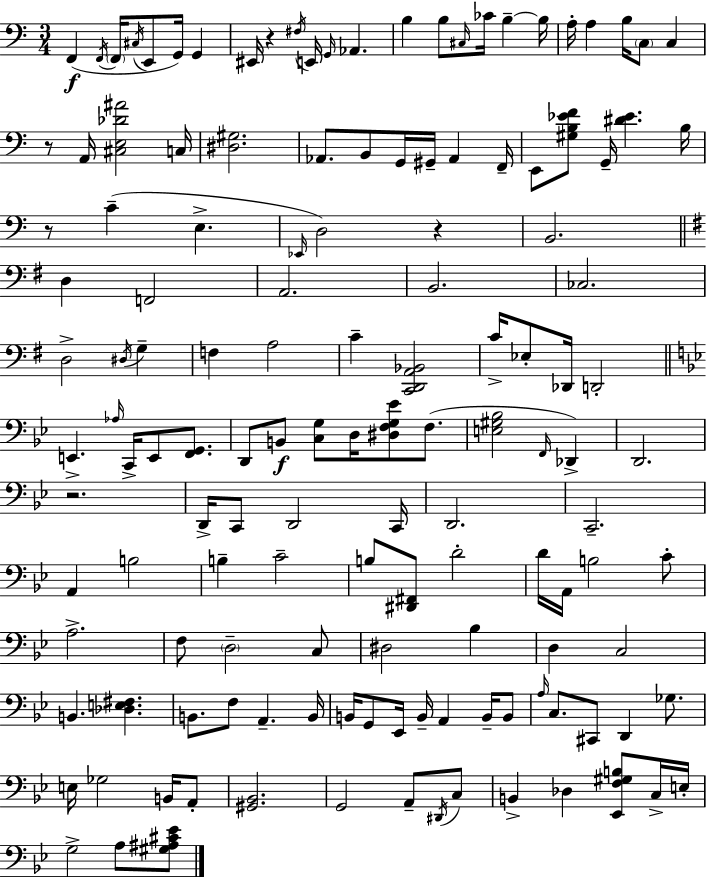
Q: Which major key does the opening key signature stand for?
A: C major